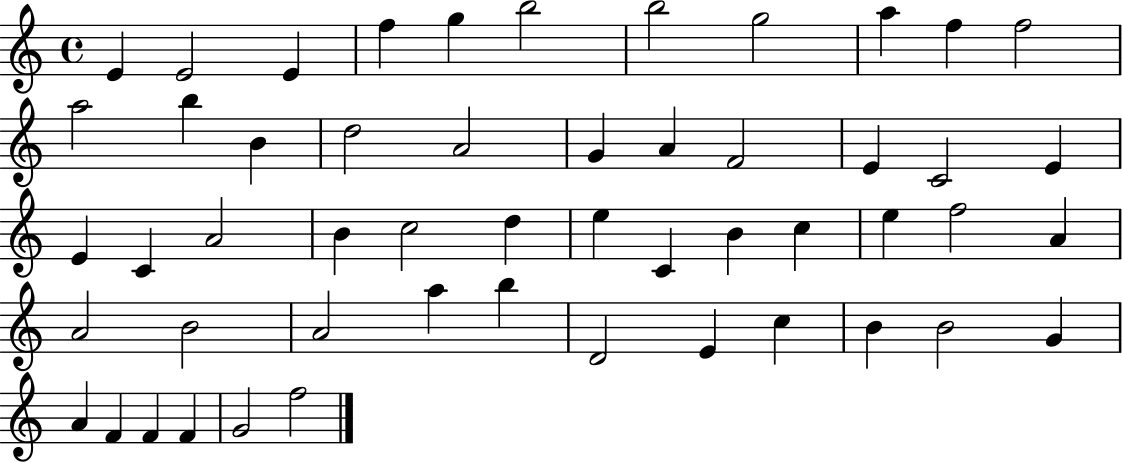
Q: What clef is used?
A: treble